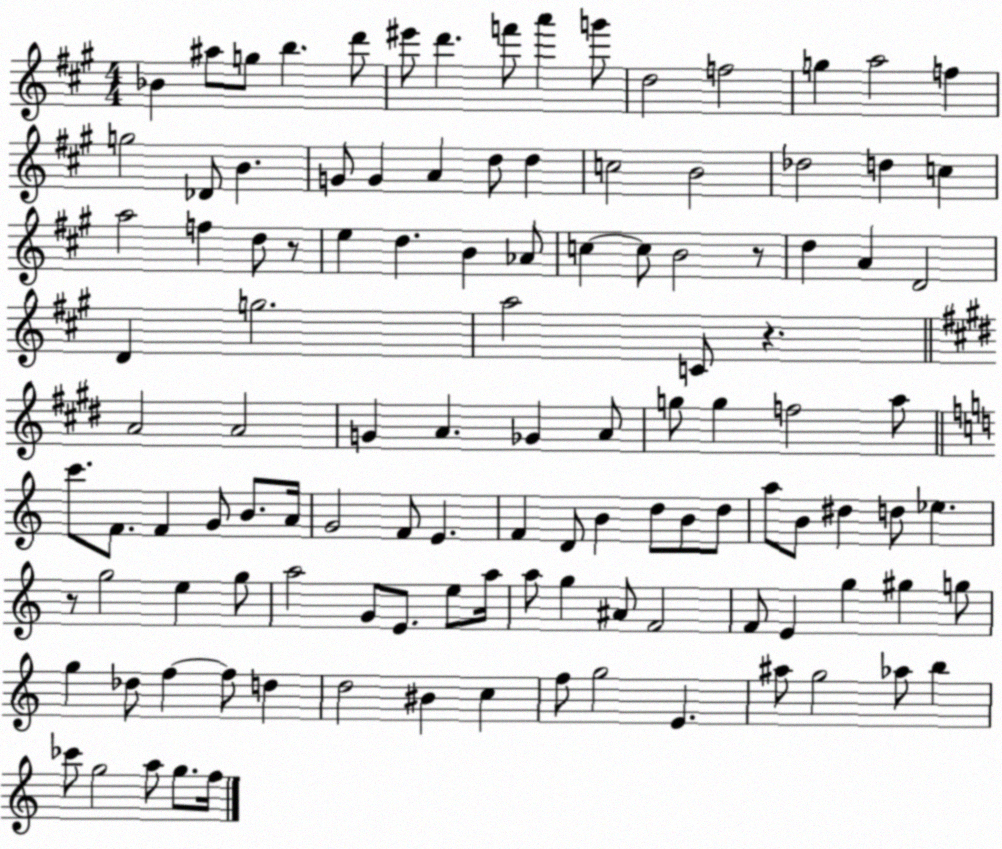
X:1
T:
M:4/4
L:1/8
K:A
_B2 ^a =g =b3 d' | ^e' d'3 =f' a'2 =g' | d4 =f4 | =g2 a4 =f2 |
=g4 _D B3 | =G =G2 A2 d d2 | =c4 B4 | _d4 =d2 =c2 |
a4 =f2 d z | e2 d3 B2 _A | =c2- =c B4 z | d2 A2 D4 |
D2 =g6 | a4 =C z3 ||
K:E
A4 A4 | =G2 A3 _G2 A | =g =g2 =f4 a ||
K:Am
c'3/2 F3/2 F2 G B3/2 A/2 | G4 F E3 | F2 D B2 d B d | a B ^d2 =d _e3 |
z g4 e2 g | a4 G E3/2 e a/2 | a g2 ^A F4 | F E2 g2 ^g2 =g |
g2 _d f2- f =d2 | d4 ^B2 c2 | f g4 E3 | ^a g4 _a b2 |
_c' g4 a g3/2 f/2 |]